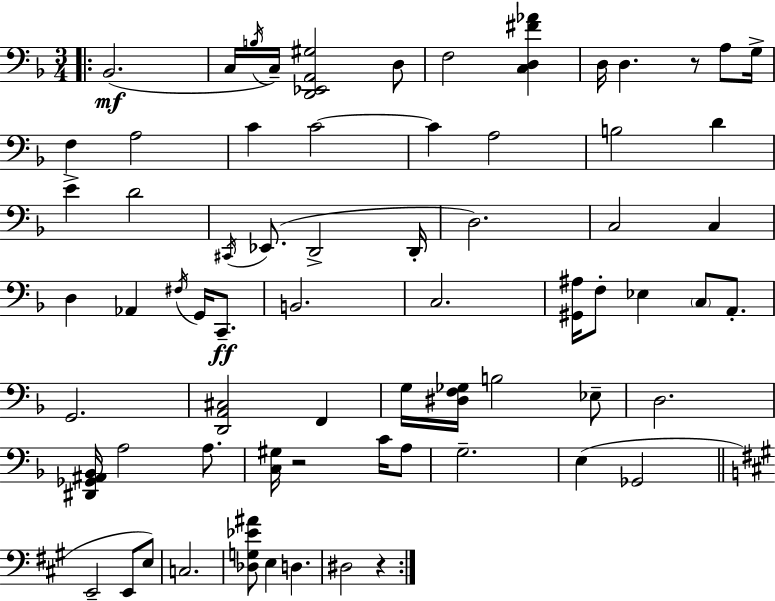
{
  \clef bass
  \numericTimeSignature
  \time 3/4
  \key f \major
  \repeat volta 2 { \bar ".|:" bes,2.(\mf | c16 \acciaccatura { b16 } c16--) <d, ees, a, gis>2 d8 | f2 <c d fis' aes'>4 | d16 d4. r8 a8 g16-> | \break f4 a2 | c'4 c'2~ | c'4 a2 | b2 d'4 | \break e'4-> d'2 | \acciaccatura { cis,16 }( ees,8. d,2-> d,16-. | d2.) | c2 c4 | \break d4 aes,4 \acciaccatura { fis16 } g,16 c,8.--\ff | b,2. | c2. | <gis, ais>16 f8-. ees4 \parenthesize c8 a,8.-. | \break g,2. | <d, a, cis>2 f,4 | g16 <dis f ges>16 b2 ees8-- | d2. | \break <dis, ges, ais, bes,>16 a2 a8. | <c gis>16 r2 c'16 a8 | g2.-- | e4( ges,2 | \break \bar "||" \break \key a \major e,2-- e,8 e8) | c2. | <des g ees' ais'>8 e4 d4. | dis2 r4 | \break }
}